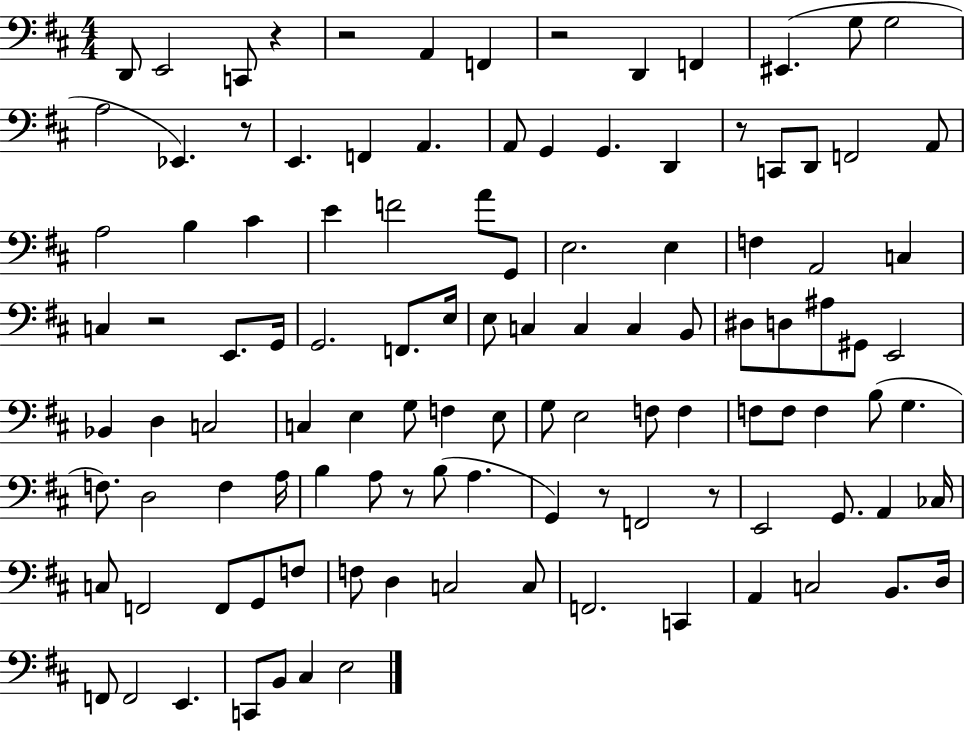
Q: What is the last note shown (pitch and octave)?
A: E3